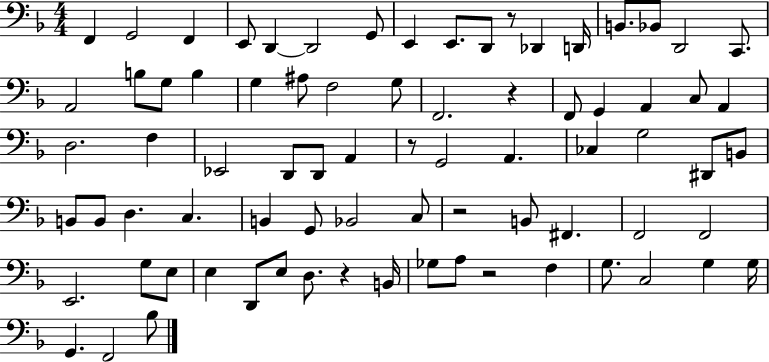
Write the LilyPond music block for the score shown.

{
  \clef bass
  \numericTimeSignature
  \time 4/4
  \key f \major
  f,4 g,2 f,4 | e,8 d,4~ d,2 g,8 | e,4 e,8. d,8 r8 des,4 d,16 | b,8. bes,8 d,2 c,8. | \break a,2 b8 g8 b4 | g4 ais8 f2 g8 | f,2. r4 | f,8 g,4 a,4 c8 a,4 | \break d2. f4 | ees,2 d,8 d,8 a,4 | r8 g,2 a,4. | ces4 g2 dis,8 b,8 | \break b,8 b,8 d4. c4. | b,4 g,8 bes,2 c8 | r2 b,8 fis,4. | f,2 f,2 | \break e,2. g8 e8 | e4 d,8 e8 d8. r4 b,16 | ges8 a8 r2 f4 | g8. c2 g4 g16 | \break g,4. f,2 bes8 | \bar "|."
}